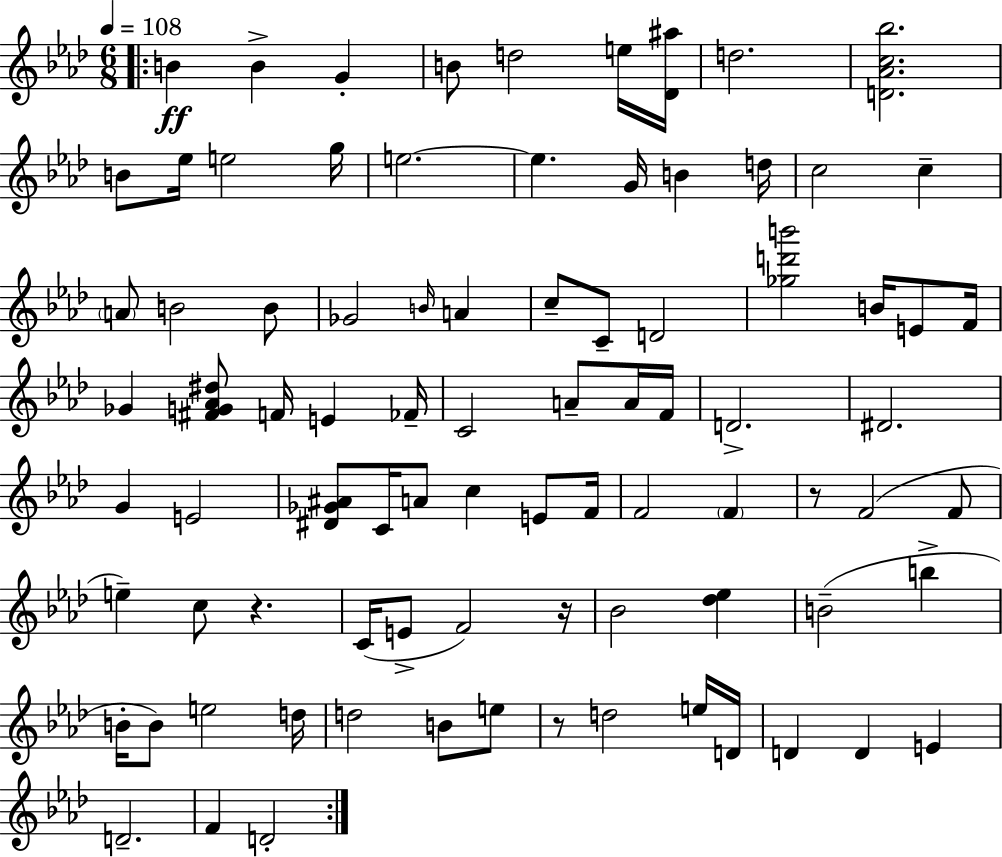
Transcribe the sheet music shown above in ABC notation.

X:1
T:
M:6/8
L:1/8
Q:1/4=108
K:Ab
|: !ff!=B2 !accent!=B2 .G2 | =B =d4 =e/2 [_D^a]/2 | =d6 | [=DAcb]6 |
=B e/2 =e4 g/2 | =e6- | =e3 G/2 =B2 =d/2 | c4 !tenuto!c2 |
=A =B4 =B | _G4 {=B/2} =A2 | !tenuto!c !tenuto!C =D4 | [_g=d'=b']4 =B/2 =E F/2 |
_G2 [^F=GA^d] =F/2 =E2 !tenuto!_F/2 | C4 !tenuto!=A =A/2 F/2 | !accent!=D6 | ^D6 |
G2 =E4 | [^D_G^A] C/2 =A c2 =E F/2 | F4 F2 | z (F4 F |
!tenuto!=e2) c z3 | (C/2 !accent!=E F4) z/2 | B4 [de]2 | (!tenuto!=B4 !accent!=b2 |
.=B/2 =B) =e4 =d/2 | =d4 =B =e | z =d4 =e/2 =D/2 | =D2 =D2 =E2 |
!tenuto!=D6 | F2 .=D4 :|